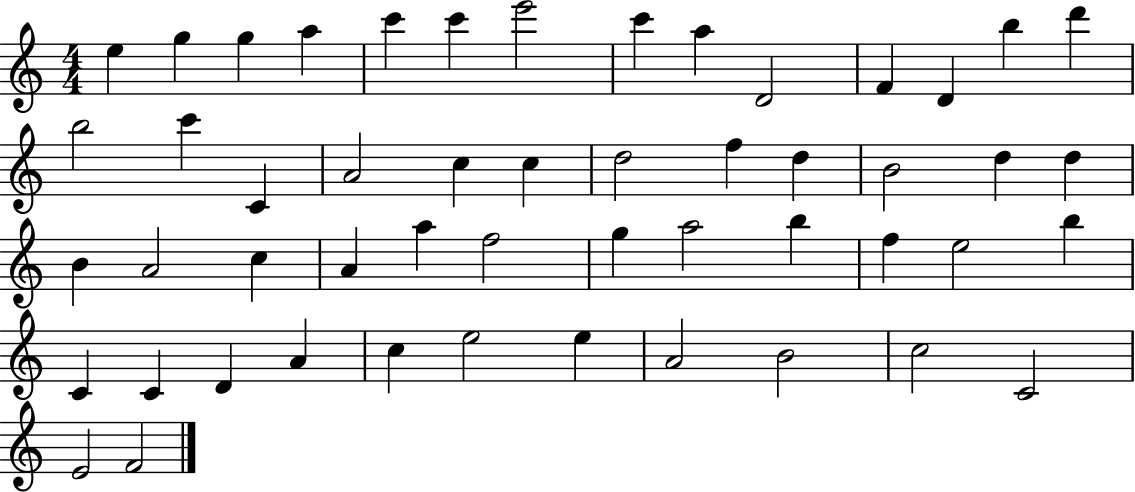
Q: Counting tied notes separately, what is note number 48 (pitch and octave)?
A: C5